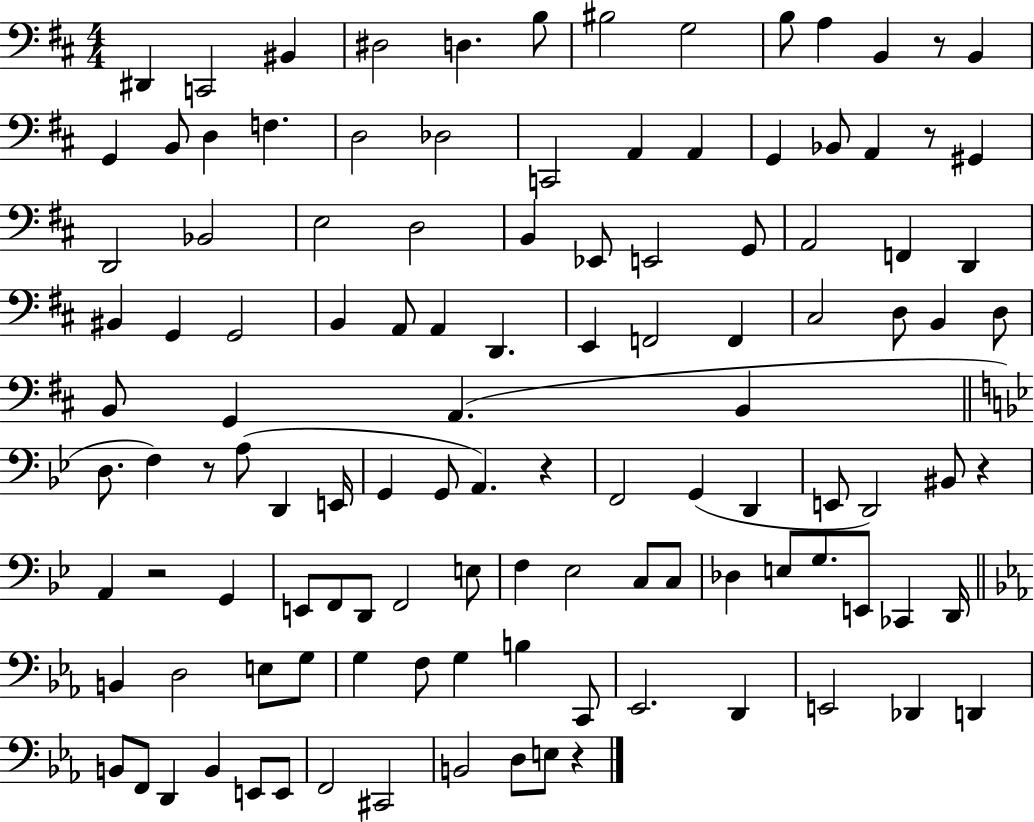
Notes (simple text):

D#2/q C2/h B#2/q D#3/h D3/q. B3/e B#3/h G3/h B3/e A3/q B2/q R/e B2/q G2/q B2/e D3/q F3/q. D3/h Db3/h C2/h A2/q A2/q G2/q Bb2/e A2/q R/e G#2/q D2/h Bb2/h E3/h D3/h B2/q Eb2/e E2/h G2/e A2/h F2/q D2/q B#2/q G2/q G2/h B2/q A2/e A2/q D2/q. E2/q F2/h F2/q C#3/h D3/e B2/q D3/e B2/e G2/q A2/q. B2/q D3/e. F3/q R/e A3/e D2/q E2/s G2/q G2/e A2/q. R/q F2/h G2/q D2/q E2/e D2/h B#2/e R/q A2/q R/h G2/q E2/e F2/e D2/e F2/h E3/e F3/q Eb3/h C3/e C3/e Db3/q E3/e G3/e. E2/e Cb2/q D2/s B2/q D3/h E3/e G3/e G3/q F3/e G3/q B3/q C2/e Eb2/h. D2/q E2/h Db2/q D2/q B2/e F2/e D2/q B2/q E2/e E2/e F2/h C#2/h B2/h D3/e E3/e R/q